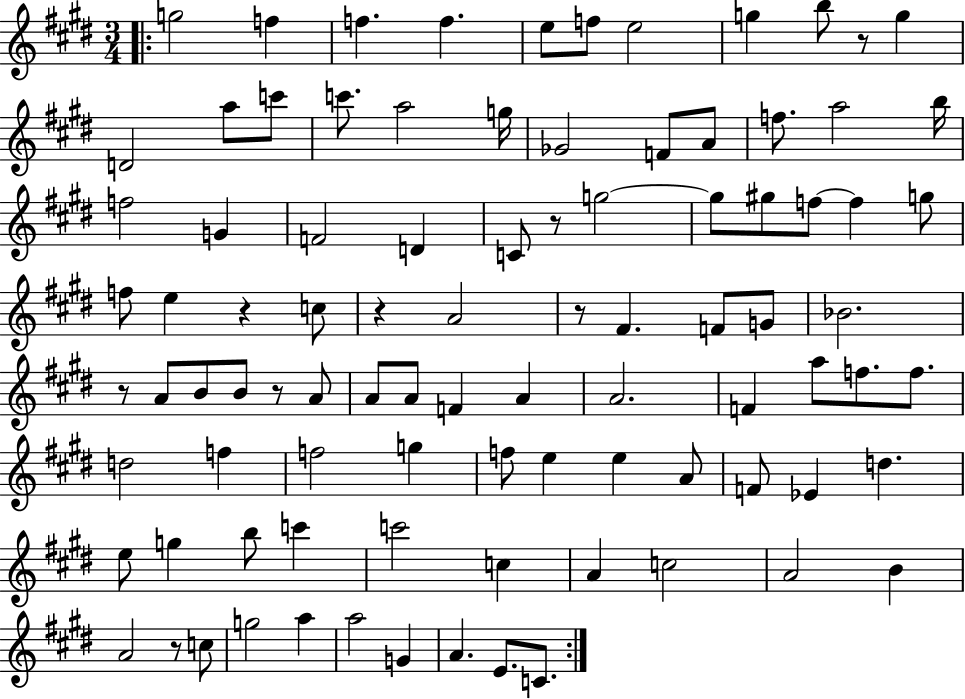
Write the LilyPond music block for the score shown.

{
  \clef treble
  \numericTimeSignature
  \time 3/4
  \key e \major
  \repeat volta 2 { \bar ".|:" g''2 f''4 | f''4. f''4. | e''8 f''8 e''2 | g''4 b''8 r8 g''4 | \break d'2 a''8 c'''8 | c'''8. a''2 g''16 | ges'2 f'8 a'8 | f''8. a''2 b''16 | \break f''2 g'4 | f'2 d'4 | c'8 r8 g''2~ | g''8 gis''8 f''8~ f''4 g''8 | \break f''8 e''4 r4 c''8 | r4 a'2 | r8 fis'4. f'8 g'8 | bes'2. | \break r8 a'8 b'8 b'8 r8 a'8 | a'8 a'8 f'4 a'4 | a'2. | f'4 a''8 f''8. f''8. | \break d''2 f''4 | f''2 g''4 | f''8 e''4 e''4 a'8 | f'8 ees'4 d''4. | \break e''8 g''4 b''8 c'''4 | c'''2 c''4 | a'4 c''2 | a'2 b'4 | \break a'2 r8 c''8 | g''2 a''4 | a''2 g'4 | a'4. e'8. c'8. | \break }
}